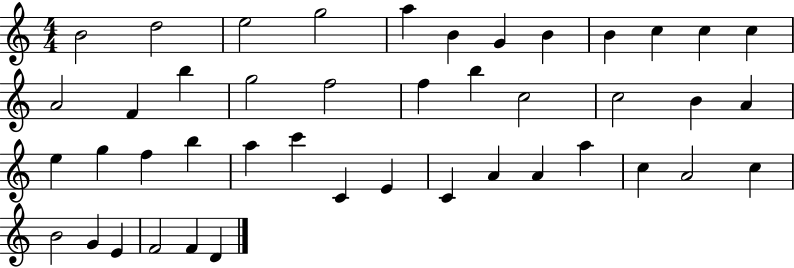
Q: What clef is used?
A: treble